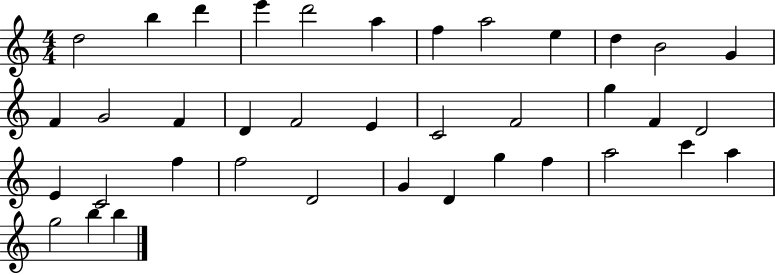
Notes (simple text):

D5/h B5/q D6/q E6/q D6/h A5/q F5/q A5/h E5/q D5/q B4/h G4/q F4/q G4/h F4/q D4/q F4/h E4/q C4/h F4/h G5/q F4/q D4/h E4/q C4/h F5/q F5/h D4/h G4/q D4/q G5/q F5/q A5/h C6/q A5/q G5/h B5/q B5/q